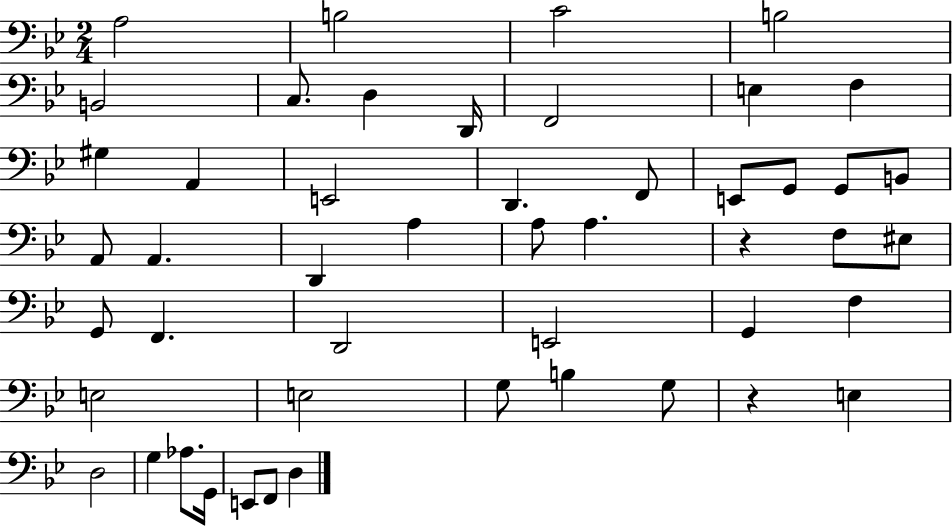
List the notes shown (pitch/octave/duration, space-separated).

A3/h B3/h C4/h B3/h B2/h C3/e. D3/q D2/s F2/h E3/q F3/q G#3/q A2/q E2/h D2/q. F2/e E2/e G2/e G2/e B2/e A2/e A2/q. D2/q A3/q A3/e A3/q. R/q F3/e E#3/e G2/e F2/q. D2/h E2/h G2/q F3/q E3/h E3/h G3/e B3/q G3/e R/q E3/q D3/h G3/q Ab3/e. G2/s E2/e F2/e D3/q